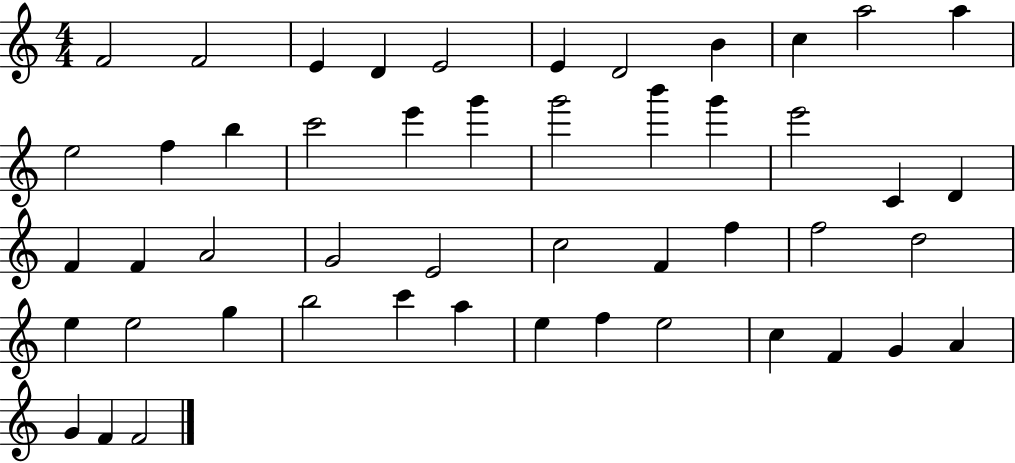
F4/h F4/h E4/q D4/q E4/h E4/q D4/h B4/q C5/q A5/h A5/q E5/h F5/q B5/q C6/h E6/q G6/q G6/h B6/q G6/q E6/h C4/q D4/q F4/q F4/q A4/h G4/h E4/h C5/h F4/q F5/q F5/h D5/h E5/q E5/h G5/q B5/h C6/q A5/q E5/q F5/q E5/h C5/q F4/q G4/q A4/q G4/q F4/q F4/h